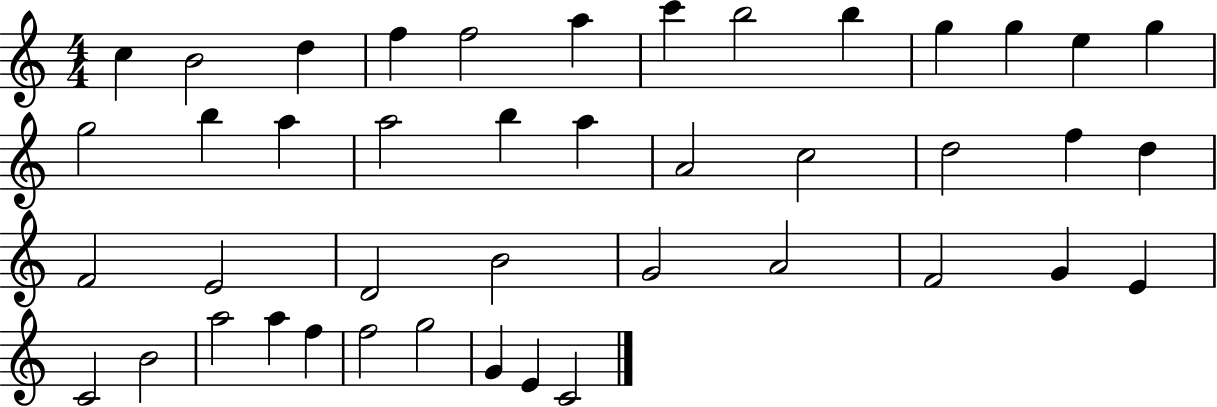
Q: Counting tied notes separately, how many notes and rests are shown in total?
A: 43